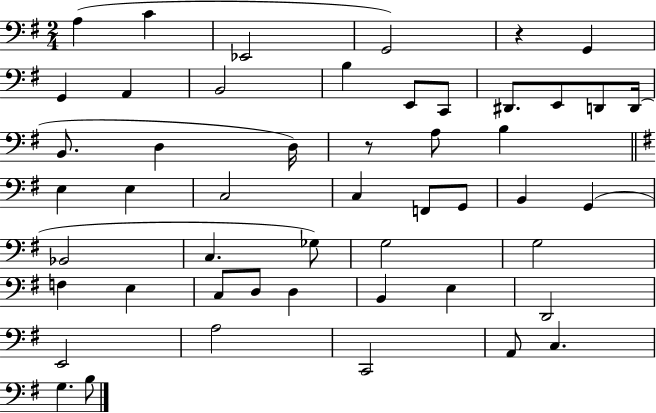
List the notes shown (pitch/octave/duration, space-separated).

A3/q C4/q Eb2/h G2/h R/q G2/q G2/q A2/q B2/h B3/q E2/e C2/e D#2/e. E2/e D2/e D2/s B2/e. D3/q D3/s R/e A3/e B3/q E3/q E3/q C3/h C3/q F2/e G2/e B2/q G2/q Bb2/h C3/q. Gb3/e G3/h G3/h F3/q E3/q C3/e D3/e D3/q B2/q E3/q D2/h E2/h A3/h C2/h A2/e C3/q. G3/q. B3/e